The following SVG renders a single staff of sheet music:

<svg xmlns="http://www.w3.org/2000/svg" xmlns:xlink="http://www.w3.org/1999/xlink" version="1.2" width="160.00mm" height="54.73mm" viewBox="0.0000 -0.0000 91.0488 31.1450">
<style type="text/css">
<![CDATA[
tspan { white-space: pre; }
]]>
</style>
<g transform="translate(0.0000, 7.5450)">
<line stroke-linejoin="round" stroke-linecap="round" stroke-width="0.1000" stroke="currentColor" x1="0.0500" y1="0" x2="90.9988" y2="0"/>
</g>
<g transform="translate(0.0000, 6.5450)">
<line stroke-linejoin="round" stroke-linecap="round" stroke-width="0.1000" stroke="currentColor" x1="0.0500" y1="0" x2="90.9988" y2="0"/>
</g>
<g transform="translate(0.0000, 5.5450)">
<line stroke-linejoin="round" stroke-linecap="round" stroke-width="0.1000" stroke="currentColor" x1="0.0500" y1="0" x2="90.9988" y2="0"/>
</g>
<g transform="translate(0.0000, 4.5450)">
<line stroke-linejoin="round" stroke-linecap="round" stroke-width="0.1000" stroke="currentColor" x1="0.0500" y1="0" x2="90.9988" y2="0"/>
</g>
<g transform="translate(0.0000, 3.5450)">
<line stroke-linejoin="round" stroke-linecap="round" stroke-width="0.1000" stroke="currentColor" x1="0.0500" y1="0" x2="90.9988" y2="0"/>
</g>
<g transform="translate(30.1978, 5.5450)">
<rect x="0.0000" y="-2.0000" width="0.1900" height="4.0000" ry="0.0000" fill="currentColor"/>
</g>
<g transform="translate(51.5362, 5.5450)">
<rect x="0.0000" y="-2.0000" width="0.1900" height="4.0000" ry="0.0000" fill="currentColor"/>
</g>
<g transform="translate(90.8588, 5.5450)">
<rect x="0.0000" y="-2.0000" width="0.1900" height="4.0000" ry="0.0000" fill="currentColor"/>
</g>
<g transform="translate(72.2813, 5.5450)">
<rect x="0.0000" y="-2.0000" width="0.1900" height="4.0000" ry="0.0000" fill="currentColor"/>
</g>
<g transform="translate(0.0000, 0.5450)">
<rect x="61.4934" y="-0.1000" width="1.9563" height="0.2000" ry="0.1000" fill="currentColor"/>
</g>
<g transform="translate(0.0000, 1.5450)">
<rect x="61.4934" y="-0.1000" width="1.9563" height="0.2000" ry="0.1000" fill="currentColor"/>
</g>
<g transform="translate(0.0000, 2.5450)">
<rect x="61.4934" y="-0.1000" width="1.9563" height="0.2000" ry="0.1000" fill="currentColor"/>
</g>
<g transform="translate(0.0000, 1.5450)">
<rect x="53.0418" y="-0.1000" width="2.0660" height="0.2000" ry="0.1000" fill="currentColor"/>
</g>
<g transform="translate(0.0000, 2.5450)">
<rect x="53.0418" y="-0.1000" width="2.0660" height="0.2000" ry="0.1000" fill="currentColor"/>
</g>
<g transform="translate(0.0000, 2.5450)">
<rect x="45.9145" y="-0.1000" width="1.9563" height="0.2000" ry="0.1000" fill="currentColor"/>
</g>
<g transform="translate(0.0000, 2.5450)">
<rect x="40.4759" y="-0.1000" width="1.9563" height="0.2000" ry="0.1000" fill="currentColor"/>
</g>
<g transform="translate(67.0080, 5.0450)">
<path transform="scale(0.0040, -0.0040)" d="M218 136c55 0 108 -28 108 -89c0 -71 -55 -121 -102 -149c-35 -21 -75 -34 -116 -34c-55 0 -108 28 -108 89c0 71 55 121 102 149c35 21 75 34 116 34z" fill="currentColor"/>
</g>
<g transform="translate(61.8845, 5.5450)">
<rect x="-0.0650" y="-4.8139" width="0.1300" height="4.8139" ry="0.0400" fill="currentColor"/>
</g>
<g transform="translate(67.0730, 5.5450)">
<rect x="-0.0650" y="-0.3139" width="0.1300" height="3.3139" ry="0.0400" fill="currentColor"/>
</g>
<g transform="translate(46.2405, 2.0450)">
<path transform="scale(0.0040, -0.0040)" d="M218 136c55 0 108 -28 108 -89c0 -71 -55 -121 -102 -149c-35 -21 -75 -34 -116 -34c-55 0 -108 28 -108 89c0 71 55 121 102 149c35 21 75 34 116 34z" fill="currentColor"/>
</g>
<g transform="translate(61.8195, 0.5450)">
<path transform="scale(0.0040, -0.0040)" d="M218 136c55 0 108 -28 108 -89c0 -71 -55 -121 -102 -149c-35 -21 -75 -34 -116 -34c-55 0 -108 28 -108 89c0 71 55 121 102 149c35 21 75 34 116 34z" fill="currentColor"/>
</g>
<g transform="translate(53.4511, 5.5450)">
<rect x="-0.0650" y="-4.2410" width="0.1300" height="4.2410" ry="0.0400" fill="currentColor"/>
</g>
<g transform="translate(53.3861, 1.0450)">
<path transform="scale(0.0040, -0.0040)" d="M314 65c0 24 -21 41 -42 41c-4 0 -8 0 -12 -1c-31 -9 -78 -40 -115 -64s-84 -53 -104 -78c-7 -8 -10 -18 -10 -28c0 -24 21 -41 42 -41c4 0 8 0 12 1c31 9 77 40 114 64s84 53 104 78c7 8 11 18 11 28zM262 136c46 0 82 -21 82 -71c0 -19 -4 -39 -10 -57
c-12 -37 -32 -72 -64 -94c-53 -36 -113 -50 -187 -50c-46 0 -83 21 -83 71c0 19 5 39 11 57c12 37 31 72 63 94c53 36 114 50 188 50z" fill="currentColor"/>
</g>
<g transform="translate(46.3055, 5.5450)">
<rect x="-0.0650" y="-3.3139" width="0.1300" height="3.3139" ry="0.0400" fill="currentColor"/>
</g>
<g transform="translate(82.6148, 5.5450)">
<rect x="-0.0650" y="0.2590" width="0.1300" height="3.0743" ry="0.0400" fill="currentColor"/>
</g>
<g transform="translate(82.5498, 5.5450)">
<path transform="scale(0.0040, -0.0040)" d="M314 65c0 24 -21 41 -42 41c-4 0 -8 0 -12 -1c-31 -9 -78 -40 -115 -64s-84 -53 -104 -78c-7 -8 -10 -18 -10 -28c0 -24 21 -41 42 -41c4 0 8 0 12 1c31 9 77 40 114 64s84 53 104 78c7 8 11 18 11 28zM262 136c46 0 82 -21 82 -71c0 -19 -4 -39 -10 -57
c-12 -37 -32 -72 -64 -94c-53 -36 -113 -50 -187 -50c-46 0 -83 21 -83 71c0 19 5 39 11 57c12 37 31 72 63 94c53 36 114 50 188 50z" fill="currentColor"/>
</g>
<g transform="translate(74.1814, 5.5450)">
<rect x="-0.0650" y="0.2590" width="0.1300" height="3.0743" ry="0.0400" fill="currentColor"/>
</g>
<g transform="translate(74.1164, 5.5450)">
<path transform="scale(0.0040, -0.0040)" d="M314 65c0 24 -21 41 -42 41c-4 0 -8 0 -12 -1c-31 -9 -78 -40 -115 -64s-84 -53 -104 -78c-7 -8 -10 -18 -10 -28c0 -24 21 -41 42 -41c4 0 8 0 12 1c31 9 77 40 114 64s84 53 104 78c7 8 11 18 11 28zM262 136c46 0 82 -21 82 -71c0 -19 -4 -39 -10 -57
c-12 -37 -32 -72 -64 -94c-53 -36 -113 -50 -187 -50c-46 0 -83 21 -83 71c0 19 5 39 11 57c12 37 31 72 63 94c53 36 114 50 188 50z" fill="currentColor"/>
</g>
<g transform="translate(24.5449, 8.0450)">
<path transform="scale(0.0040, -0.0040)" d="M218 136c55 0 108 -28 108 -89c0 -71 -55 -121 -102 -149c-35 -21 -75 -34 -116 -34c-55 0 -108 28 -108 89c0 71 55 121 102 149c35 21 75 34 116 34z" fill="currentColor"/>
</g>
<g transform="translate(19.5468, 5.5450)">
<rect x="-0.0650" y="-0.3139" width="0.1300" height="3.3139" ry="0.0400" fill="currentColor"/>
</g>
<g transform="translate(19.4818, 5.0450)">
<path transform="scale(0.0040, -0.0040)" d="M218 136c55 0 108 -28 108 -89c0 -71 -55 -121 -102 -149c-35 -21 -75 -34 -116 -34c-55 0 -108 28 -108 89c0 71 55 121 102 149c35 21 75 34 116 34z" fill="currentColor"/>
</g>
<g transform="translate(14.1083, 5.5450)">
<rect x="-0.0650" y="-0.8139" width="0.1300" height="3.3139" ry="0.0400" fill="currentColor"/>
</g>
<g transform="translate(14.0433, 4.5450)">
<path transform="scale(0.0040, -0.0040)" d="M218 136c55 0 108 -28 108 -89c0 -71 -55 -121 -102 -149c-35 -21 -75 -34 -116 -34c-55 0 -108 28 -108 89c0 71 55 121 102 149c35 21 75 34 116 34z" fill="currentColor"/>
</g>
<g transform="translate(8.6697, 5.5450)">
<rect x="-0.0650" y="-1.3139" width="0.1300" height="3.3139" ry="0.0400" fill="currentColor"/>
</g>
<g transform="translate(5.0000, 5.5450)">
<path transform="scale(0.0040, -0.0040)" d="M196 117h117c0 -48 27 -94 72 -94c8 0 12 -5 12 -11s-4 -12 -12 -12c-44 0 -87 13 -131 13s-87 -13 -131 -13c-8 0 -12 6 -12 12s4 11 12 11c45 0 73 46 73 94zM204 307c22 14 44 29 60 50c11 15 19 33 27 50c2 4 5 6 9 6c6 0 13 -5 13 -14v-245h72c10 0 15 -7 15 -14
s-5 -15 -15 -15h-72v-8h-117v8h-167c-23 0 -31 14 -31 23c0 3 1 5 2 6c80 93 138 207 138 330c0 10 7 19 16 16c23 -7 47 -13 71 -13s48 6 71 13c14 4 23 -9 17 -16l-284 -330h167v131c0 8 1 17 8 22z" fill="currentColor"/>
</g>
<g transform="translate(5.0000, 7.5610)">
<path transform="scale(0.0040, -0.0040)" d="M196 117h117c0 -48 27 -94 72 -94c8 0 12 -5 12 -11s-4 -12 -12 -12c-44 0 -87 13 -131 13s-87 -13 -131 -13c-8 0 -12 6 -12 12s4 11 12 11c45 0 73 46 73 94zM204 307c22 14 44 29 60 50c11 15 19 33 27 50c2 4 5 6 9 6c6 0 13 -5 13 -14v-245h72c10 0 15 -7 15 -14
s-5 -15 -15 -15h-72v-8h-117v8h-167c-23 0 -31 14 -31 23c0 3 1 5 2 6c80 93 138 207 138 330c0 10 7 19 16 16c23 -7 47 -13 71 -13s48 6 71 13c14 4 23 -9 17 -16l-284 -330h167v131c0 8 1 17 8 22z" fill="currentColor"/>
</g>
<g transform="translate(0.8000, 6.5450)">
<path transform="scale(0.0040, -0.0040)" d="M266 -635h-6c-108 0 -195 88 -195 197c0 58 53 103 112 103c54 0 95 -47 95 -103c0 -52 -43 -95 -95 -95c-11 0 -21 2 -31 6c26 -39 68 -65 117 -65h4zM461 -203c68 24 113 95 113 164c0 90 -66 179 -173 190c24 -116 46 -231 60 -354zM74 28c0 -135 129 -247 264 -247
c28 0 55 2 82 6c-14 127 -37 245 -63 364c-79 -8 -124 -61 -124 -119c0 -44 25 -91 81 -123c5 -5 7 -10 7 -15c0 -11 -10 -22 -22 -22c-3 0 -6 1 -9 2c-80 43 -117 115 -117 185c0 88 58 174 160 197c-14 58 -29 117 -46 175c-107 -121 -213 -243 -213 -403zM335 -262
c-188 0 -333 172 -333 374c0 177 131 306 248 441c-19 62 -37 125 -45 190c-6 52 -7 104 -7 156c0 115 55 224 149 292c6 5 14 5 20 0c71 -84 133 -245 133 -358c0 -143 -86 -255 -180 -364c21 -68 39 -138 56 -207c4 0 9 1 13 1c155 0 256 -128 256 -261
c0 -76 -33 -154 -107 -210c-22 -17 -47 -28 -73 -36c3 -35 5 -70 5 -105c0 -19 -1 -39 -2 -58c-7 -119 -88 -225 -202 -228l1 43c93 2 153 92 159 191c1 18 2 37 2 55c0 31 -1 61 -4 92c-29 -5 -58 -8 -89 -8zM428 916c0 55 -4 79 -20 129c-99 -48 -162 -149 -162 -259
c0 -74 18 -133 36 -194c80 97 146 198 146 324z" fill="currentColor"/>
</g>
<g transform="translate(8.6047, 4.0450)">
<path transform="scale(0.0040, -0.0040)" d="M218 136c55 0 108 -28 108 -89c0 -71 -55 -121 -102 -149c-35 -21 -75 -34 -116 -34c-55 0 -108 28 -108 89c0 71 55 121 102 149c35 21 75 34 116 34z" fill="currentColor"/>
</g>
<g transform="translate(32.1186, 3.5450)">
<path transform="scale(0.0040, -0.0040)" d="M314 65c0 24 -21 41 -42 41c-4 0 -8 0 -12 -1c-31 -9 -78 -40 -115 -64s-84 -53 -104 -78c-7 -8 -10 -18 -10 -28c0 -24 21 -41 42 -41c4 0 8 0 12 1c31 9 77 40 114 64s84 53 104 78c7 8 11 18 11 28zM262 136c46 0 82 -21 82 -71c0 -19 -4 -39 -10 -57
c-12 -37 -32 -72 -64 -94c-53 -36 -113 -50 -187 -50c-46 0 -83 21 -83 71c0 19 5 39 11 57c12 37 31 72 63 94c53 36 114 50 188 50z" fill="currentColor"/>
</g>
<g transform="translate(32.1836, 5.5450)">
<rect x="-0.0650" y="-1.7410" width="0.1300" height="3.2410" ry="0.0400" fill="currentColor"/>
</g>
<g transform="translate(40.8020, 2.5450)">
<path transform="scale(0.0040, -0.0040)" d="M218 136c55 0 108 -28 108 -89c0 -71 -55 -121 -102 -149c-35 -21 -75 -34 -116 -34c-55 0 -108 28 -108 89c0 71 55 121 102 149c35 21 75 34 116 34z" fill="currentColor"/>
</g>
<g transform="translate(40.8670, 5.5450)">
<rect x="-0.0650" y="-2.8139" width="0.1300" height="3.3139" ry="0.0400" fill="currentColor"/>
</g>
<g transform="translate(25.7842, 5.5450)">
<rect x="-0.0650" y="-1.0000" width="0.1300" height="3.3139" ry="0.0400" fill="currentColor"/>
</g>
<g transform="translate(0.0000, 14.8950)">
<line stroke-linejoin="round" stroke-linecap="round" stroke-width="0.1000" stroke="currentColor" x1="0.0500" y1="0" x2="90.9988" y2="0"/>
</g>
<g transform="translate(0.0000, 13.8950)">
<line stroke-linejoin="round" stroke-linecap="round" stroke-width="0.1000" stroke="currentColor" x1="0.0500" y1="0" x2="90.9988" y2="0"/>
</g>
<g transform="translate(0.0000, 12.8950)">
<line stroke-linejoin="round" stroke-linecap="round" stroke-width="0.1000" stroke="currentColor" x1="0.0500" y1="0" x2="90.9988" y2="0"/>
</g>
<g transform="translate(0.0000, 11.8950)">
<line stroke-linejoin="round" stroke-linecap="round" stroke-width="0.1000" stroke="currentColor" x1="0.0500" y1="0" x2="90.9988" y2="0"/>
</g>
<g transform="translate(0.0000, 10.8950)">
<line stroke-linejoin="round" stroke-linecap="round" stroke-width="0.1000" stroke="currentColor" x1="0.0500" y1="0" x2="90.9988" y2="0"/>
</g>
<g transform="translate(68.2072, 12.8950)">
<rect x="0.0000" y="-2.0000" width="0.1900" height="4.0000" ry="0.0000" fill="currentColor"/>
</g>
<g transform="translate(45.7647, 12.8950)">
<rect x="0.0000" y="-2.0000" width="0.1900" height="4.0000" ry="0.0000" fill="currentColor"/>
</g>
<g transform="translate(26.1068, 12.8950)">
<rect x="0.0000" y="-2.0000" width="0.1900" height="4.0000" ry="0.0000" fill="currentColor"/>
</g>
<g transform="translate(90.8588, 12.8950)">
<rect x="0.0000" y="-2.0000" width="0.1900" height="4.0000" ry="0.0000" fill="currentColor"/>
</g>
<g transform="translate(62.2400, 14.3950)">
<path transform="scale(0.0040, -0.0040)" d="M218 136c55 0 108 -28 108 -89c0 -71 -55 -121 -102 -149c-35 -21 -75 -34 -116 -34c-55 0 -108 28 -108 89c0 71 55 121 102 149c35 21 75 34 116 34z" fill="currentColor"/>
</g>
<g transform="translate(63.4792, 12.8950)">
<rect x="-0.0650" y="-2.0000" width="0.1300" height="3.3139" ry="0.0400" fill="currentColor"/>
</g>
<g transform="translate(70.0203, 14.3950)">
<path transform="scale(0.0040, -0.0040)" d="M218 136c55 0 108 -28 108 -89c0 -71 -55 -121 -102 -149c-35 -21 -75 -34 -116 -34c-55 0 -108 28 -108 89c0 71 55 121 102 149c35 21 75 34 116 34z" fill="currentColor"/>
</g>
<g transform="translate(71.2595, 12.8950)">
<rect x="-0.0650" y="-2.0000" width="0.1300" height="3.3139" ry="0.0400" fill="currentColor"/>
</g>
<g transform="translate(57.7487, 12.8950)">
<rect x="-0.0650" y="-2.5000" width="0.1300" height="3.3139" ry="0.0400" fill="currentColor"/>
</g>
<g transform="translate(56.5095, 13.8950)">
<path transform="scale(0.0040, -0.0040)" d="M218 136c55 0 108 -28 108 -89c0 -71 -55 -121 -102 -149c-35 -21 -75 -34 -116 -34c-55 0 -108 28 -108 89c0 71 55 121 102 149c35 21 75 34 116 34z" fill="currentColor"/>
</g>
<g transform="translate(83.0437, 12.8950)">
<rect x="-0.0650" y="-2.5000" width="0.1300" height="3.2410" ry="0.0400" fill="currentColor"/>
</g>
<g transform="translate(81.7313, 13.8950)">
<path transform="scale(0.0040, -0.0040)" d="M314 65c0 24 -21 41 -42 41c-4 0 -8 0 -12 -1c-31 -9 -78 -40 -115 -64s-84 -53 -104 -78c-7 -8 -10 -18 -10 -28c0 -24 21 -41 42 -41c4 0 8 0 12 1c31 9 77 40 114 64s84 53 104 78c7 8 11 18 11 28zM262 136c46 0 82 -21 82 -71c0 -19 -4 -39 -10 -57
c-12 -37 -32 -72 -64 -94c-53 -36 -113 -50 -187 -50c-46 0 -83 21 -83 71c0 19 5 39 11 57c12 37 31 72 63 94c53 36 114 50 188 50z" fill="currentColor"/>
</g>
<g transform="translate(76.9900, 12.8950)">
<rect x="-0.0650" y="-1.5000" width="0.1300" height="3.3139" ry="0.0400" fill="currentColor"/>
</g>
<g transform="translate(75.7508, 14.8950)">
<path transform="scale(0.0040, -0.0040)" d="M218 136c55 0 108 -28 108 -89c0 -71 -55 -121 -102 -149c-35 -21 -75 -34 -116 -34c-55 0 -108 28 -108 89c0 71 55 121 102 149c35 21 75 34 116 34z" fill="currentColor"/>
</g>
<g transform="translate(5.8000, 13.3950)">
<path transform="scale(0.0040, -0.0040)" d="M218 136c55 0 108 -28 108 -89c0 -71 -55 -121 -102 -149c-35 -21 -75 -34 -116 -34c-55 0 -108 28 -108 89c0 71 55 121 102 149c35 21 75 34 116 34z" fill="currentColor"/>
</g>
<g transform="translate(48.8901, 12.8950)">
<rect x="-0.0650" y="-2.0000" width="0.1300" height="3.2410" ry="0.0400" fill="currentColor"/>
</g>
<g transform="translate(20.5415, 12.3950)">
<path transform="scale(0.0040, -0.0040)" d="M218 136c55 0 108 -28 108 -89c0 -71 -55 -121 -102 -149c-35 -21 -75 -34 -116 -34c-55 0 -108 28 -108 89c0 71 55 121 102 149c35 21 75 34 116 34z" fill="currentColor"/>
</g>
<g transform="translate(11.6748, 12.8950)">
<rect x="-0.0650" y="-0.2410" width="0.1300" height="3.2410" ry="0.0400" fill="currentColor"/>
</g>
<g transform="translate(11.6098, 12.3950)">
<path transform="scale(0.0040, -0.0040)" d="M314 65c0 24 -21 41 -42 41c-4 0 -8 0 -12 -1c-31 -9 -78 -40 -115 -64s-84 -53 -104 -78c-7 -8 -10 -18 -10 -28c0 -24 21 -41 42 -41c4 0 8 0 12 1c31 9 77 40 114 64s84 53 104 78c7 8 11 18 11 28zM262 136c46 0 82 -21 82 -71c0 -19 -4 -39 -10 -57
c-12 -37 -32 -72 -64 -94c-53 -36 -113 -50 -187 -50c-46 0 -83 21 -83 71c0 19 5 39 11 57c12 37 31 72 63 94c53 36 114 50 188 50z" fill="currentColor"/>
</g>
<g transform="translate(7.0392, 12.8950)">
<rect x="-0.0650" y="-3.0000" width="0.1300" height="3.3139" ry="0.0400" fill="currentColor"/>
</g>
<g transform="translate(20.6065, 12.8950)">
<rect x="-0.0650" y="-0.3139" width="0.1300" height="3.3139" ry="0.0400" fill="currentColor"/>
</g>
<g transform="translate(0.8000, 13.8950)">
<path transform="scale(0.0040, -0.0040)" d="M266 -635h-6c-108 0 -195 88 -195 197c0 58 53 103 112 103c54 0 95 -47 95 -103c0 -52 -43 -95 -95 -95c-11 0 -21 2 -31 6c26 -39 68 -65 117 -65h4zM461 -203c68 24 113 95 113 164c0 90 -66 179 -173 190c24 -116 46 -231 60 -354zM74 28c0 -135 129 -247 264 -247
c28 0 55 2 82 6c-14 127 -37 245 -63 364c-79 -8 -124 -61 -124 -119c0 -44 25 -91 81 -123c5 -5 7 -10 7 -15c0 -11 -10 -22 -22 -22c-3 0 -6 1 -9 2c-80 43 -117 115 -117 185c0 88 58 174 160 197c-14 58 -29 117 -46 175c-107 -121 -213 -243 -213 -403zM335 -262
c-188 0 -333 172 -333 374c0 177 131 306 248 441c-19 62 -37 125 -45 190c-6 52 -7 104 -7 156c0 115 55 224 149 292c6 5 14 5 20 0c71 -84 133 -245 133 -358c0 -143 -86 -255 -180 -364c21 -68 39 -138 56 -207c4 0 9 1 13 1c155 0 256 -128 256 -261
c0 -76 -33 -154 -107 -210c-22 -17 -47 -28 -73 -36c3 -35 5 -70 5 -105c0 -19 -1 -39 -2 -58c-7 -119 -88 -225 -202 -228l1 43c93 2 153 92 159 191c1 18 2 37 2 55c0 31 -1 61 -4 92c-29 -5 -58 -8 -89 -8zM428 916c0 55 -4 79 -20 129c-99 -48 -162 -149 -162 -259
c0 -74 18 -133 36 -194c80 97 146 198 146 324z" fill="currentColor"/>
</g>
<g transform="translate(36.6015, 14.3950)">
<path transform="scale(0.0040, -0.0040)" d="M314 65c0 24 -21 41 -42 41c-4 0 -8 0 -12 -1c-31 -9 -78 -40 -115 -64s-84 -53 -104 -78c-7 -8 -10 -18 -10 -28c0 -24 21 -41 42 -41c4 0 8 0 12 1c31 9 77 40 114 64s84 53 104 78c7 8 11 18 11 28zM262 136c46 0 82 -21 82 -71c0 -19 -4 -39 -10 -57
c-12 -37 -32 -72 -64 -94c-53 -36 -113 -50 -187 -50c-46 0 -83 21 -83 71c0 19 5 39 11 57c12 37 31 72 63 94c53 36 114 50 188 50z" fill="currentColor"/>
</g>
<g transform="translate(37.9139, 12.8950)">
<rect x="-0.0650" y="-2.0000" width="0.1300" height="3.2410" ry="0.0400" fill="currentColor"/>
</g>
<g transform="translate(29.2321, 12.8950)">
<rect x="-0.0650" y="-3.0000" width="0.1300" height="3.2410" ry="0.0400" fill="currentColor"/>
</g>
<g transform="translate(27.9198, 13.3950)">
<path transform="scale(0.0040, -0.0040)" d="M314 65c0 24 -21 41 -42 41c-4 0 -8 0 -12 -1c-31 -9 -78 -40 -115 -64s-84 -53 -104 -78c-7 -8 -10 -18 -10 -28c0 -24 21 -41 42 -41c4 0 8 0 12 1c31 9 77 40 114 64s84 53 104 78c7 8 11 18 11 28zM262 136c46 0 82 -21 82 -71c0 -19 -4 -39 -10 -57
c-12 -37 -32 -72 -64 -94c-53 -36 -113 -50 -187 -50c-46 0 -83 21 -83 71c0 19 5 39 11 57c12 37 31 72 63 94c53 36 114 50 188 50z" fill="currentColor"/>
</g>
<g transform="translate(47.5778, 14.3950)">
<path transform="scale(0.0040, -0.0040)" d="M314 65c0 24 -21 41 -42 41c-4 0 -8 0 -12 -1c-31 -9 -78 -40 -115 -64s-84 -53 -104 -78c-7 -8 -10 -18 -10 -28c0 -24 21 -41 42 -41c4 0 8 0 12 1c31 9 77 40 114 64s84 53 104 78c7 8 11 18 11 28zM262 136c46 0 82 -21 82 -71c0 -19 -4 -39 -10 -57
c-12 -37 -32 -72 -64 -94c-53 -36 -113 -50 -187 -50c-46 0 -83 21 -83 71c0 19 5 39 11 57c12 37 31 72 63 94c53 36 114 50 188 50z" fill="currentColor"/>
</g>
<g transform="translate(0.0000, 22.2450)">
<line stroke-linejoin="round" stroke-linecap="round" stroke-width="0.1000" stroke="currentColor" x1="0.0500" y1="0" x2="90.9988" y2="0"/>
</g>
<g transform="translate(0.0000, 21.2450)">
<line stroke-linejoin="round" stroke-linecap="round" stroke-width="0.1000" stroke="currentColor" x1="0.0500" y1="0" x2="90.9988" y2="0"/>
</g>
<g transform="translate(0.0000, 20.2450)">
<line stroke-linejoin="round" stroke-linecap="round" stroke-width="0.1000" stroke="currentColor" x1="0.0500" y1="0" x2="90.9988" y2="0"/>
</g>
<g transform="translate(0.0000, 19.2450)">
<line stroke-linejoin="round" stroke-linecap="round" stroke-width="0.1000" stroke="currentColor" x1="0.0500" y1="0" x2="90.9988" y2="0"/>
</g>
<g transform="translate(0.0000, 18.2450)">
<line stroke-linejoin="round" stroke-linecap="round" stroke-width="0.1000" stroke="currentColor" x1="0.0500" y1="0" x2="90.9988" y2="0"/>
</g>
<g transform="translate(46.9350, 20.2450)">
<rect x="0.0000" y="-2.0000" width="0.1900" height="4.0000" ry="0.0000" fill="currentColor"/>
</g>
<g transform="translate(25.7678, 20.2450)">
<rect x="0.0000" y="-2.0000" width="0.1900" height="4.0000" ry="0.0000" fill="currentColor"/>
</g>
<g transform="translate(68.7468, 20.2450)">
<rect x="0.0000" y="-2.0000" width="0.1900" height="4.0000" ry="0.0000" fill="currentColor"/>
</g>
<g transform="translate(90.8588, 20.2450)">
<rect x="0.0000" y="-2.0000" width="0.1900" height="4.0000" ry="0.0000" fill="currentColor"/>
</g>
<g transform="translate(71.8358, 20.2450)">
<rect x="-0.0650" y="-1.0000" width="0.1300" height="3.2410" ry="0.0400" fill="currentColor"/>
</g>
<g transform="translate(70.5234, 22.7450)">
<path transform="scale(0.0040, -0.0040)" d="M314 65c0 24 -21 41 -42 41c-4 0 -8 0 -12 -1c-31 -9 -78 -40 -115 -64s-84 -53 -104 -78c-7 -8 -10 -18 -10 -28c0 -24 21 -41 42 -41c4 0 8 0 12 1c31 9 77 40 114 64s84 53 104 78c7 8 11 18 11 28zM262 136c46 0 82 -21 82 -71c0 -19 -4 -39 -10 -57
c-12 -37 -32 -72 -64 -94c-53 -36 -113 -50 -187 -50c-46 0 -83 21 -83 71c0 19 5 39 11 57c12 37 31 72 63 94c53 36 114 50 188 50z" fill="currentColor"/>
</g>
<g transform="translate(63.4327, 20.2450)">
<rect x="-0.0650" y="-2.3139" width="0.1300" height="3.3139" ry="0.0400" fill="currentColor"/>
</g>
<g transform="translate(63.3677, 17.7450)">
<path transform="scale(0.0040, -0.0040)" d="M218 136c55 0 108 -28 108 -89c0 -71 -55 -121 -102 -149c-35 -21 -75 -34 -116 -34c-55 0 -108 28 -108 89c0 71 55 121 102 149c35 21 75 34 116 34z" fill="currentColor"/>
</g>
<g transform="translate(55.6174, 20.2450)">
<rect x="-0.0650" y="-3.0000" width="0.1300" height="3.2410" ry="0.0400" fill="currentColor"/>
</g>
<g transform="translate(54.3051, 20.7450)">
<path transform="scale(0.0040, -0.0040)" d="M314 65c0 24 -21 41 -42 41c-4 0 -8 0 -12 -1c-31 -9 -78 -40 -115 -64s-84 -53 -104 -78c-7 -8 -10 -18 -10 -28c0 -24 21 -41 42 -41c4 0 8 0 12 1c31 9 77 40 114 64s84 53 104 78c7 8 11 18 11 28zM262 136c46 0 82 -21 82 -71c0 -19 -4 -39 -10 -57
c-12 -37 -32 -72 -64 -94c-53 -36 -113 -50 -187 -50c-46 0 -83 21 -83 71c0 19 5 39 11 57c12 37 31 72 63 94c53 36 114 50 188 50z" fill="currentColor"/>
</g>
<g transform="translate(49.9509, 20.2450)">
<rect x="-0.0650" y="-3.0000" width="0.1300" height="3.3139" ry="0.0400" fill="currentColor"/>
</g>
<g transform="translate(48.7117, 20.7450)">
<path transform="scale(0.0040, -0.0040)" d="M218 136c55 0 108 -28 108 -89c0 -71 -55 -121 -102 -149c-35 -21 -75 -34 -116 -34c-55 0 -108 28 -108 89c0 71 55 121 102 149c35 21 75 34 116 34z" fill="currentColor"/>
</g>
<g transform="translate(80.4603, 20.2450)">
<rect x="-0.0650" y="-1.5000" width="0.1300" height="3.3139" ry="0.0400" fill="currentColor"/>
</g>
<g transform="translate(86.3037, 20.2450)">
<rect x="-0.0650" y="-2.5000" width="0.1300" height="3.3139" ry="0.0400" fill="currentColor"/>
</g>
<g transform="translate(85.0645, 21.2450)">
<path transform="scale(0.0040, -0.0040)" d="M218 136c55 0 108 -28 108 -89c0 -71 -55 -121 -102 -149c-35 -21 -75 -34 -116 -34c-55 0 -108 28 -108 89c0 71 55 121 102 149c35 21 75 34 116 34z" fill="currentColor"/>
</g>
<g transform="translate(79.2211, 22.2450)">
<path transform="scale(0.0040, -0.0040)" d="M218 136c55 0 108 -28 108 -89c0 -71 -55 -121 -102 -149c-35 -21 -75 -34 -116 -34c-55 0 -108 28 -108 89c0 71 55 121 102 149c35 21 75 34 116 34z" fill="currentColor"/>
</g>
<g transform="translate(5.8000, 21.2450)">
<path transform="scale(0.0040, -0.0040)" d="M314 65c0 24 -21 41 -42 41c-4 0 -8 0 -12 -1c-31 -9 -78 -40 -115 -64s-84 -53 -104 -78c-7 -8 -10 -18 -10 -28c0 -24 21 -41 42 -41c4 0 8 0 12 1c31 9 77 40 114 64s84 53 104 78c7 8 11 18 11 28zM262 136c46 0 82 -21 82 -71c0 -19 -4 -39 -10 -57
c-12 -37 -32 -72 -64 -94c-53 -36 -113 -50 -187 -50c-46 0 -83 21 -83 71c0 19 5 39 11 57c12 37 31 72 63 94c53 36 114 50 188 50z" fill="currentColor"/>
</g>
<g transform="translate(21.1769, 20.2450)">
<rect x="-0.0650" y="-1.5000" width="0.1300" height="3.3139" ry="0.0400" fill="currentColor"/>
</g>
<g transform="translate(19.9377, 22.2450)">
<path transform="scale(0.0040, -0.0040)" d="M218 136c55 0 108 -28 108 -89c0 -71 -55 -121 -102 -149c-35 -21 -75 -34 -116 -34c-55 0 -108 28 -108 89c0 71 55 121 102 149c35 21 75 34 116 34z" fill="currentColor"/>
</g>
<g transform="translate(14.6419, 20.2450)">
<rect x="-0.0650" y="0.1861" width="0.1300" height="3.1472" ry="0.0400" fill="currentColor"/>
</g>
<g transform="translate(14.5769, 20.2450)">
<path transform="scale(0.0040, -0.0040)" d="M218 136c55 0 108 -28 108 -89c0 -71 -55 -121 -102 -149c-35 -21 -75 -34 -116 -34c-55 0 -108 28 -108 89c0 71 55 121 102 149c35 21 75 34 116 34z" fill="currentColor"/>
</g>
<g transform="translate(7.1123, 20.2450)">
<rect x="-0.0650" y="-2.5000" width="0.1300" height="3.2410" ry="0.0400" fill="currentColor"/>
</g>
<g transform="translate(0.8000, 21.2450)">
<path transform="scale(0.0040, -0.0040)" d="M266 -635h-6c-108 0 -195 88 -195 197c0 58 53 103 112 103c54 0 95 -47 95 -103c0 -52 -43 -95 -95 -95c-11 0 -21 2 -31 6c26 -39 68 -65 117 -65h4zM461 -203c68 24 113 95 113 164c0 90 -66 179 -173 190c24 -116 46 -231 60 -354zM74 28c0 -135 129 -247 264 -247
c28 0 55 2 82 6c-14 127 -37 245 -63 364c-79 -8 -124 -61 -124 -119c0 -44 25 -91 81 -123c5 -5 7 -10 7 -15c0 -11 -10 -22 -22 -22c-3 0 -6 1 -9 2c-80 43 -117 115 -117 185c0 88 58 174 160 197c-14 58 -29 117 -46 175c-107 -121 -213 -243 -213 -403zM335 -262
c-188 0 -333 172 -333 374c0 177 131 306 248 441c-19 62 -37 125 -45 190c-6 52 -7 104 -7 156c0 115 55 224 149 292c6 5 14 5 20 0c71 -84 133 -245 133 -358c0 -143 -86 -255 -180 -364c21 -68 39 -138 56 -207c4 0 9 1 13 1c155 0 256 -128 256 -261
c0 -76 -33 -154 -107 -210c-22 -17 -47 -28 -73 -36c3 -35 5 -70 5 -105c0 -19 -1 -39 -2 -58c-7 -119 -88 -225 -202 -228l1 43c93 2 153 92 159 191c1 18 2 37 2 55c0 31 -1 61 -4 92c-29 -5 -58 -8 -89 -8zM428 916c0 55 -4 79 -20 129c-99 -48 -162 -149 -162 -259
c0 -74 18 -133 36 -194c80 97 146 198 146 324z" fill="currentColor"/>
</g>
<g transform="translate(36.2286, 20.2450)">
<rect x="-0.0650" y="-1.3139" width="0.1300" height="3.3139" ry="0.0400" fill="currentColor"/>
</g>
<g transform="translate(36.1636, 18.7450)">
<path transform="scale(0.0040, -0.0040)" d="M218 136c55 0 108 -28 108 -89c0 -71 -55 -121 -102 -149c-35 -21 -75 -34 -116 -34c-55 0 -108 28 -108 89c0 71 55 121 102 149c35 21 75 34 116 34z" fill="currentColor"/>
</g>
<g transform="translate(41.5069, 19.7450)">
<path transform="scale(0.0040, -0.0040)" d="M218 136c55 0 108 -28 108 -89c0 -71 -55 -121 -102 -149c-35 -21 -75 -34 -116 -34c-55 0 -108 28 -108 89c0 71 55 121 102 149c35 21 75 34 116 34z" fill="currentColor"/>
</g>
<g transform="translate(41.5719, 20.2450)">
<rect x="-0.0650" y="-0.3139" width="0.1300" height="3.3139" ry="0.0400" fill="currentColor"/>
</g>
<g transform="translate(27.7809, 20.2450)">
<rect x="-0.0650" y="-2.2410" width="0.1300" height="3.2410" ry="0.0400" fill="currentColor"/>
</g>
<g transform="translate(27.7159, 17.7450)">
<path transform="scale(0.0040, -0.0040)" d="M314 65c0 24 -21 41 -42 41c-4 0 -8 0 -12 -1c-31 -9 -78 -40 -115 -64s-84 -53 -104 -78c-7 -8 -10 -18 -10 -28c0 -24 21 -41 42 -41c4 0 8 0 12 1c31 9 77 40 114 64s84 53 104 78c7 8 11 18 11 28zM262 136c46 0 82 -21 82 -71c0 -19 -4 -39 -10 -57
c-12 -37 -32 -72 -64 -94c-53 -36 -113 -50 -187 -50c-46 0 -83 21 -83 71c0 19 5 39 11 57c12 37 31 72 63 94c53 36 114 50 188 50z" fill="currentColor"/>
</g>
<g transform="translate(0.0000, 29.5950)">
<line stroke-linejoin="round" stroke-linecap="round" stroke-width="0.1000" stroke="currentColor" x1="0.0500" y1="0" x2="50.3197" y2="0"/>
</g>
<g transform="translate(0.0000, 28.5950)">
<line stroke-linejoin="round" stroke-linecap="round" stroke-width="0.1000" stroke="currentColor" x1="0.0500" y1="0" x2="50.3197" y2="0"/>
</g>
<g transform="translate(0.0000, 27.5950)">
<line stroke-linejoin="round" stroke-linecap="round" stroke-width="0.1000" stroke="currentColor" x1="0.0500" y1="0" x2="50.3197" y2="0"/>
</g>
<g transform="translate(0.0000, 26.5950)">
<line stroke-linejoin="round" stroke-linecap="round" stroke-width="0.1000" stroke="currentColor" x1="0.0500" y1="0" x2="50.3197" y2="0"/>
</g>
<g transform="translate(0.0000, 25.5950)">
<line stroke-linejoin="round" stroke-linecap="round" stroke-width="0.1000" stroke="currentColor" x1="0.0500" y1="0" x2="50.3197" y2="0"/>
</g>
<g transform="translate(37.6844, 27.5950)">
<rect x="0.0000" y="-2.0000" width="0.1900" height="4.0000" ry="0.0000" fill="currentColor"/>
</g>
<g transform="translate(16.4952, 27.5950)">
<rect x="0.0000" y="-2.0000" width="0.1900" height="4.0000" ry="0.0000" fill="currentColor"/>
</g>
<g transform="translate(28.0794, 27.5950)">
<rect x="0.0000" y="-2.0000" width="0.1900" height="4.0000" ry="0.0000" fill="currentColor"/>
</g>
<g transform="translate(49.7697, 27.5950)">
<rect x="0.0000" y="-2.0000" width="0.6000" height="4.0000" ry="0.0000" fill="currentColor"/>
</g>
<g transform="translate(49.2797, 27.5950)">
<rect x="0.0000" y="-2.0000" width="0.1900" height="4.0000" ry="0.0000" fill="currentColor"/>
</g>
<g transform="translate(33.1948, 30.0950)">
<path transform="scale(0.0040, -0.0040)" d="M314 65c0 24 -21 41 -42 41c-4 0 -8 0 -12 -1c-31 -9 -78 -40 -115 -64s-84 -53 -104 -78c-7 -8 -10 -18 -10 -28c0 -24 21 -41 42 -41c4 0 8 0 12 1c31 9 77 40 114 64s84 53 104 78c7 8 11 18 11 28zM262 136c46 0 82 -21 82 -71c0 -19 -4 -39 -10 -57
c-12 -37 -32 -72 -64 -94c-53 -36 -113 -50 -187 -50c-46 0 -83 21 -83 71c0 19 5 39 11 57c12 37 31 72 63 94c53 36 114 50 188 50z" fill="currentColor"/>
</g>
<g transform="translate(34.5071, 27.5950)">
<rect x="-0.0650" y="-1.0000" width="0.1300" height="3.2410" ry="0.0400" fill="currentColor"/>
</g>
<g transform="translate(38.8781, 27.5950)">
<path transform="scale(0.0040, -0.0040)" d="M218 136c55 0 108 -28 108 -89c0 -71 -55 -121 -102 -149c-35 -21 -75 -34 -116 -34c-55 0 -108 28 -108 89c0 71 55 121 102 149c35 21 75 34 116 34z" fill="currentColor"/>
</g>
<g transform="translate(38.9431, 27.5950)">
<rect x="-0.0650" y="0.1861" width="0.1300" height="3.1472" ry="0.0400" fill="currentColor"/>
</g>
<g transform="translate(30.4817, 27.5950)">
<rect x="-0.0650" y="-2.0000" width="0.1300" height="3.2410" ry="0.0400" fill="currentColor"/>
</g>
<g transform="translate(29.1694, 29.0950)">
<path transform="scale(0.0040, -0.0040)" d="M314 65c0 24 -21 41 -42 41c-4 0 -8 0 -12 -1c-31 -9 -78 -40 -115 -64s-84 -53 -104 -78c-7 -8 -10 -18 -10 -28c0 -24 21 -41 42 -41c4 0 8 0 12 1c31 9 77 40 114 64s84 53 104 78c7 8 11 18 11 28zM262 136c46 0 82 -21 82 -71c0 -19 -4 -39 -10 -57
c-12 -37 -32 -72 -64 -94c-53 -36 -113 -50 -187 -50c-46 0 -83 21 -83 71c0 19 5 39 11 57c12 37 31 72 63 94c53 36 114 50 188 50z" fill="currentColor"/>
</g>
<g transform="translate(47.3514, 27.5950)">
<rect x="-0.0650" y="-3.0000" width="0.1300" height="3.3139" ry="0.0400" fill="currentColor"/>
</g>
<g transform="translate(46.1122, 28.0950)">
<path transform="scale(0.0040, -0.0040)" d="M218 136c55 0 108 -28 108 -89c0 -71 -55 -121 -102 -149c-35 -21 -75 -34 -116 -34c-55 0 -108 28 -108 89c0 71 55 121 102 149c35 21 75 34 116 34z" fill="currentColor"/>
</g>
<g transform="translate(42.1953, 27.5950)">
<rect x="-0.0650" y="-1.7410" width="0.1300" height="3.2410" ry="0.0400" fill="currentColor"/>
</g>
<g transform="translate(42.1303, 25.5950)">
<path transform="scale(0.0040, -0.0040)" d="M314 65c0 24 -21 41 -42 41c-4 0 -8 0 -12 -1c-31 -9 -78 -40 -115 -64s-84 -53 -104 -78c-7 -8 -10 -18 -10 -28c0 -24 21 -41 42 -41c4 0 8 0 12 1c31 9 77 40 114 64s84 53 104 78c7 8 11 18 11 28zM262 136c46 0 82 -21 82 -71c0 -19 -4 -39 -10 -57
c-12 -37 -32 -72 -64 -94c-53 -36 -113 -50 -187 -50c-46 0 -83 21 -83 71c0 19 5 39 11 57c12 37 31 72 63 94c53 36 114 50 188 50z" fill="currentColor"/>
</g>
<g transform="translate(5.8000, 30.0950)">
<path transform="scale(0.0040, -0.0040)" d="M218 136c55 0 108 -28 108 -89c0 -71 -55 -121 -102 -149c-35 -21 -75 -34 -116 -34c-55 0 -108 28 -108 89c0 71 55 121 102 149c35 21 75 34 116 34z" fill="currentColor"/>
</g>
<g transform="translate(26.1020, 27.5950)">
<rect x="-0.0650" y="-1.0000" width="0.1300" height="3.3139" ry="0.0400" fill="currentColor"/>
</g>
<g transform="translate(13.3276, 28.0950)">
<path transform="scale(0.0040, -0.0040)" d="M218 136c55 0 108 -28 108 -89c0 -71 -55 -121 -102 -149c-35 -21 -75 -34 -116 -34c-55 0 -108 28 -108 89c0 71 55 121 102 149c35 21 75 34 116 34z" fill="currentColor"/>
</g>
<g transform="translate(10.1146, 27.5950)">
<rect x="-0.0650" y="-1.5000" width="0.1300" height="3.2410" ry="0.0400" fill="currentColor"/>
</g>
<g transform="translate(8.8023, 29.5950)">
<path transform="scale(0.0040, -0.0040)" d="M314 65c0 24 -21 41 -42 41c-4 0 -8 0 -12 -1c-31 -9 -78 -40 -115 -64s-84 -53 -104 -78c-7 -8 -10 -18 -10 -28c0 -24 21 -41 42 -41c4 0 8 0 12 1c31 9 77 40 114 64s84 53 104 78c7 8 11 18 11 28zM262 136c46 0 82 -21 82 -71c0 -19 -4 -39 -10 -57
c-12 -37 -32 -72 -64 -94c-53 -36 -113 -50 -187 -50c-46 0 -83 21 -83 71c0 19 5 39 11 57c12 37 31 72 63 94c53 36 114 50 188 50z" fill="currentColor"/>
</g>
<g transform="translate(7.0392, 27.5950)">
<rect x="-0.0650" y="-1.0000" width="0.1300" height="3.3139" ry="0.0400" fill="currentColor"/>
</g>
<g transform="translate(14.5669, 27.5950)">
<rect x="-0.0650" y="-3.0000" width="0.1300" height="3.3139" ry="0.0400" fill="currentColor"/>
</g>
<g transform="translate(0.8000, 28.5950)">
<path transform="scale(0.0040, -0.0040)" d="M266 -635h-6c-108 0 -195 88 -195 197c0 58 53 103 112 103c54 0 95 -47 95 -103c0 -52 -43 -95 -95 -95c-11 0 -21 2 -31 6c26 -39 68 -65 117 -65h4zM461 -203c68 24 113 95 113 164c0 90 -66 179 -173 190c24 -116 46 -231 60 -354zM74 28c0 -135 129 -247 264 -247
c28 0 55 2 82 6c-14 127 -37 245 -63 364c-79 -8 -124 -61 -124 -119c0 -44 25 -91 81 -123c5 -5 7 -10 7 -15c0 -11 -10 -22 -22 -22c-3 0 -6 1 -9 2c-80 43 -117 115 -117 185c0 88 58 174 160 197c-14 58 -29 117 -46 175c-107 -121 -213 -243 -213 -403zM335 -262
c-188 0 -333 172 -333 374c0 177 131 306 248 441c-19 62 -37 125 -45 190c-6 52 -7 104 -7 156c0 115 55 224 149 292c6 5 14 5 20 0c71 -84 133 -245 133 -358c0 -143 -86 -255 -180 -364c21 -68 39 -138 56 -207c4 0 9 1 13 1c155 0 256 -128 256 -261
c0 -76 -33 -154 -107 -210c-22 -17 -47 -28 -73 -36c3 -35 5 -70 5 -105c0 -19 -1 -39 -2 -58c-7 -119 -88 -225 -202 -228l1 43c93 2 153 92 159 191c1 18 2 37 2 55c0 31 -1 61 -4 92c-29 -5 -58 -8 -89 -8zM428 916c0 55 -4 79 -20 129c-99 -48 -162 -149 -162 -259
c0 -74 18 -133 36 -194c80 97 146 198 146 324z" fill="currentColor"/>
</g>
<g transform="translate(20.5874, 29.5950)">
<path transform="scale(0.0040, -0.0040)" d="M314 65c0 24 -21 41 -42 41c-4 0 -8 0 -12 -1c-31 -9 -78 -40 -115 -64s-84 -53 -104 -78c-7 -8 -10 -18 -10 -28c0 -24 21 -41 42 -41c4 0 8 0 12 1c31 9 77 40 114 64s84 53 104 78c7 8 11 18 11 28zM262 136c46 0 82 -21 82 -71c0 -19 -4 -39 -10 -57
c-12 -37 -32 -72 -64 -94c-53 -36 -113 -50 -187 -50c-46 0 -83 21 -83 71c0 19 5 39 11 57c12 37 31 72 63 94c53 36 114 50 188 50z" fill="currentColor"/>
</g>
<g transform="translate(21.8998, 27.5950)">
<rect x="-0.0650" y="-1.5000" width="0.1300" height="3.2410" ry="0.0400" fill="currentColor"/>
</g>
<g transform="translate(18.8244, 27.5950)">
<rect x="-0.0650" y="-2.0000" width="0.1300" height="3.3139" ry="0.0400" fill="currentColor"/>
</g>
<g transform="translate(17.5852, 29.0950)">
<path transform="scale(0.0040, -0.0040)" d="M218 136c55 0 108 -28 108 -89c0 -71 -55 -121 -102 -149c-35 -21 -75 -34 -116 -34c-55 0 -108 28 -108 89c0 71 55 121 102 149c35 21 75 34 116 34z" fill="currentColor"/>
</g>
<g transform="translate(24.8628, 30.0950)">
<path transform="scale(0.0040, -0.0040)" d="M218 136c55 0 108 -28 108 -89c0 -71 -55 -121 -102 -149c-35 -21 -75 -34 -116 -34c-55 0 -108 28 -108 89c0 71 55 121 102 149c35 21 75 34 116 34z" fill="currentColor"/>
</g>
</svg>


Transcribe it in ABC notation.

X:1
T:
M:4/4
L:1/8
K:C
e2 d2 c2 D2 | f4 a2 b2 | d'4 e'2 c2 | B4 B4 |
A2 c4 c2 | A4 F4 | F4 G2 F2 | F2 E2 G4 |
G4 B2 E2 | g4 e2 c2 | A2 A4 g2 | D4 E2 G2 |
D2 E4 A2 | F2 E4 D2 | F4 D4 | B2 f4 A2 |]